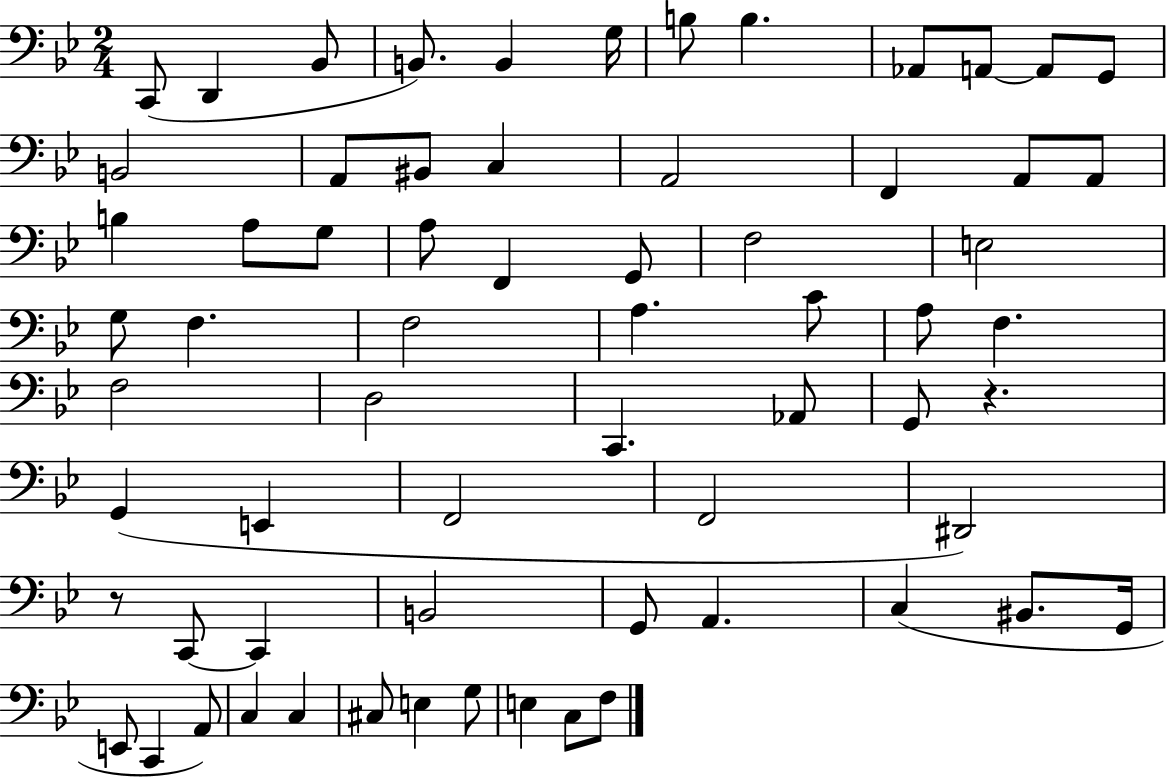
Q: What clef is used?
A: bass